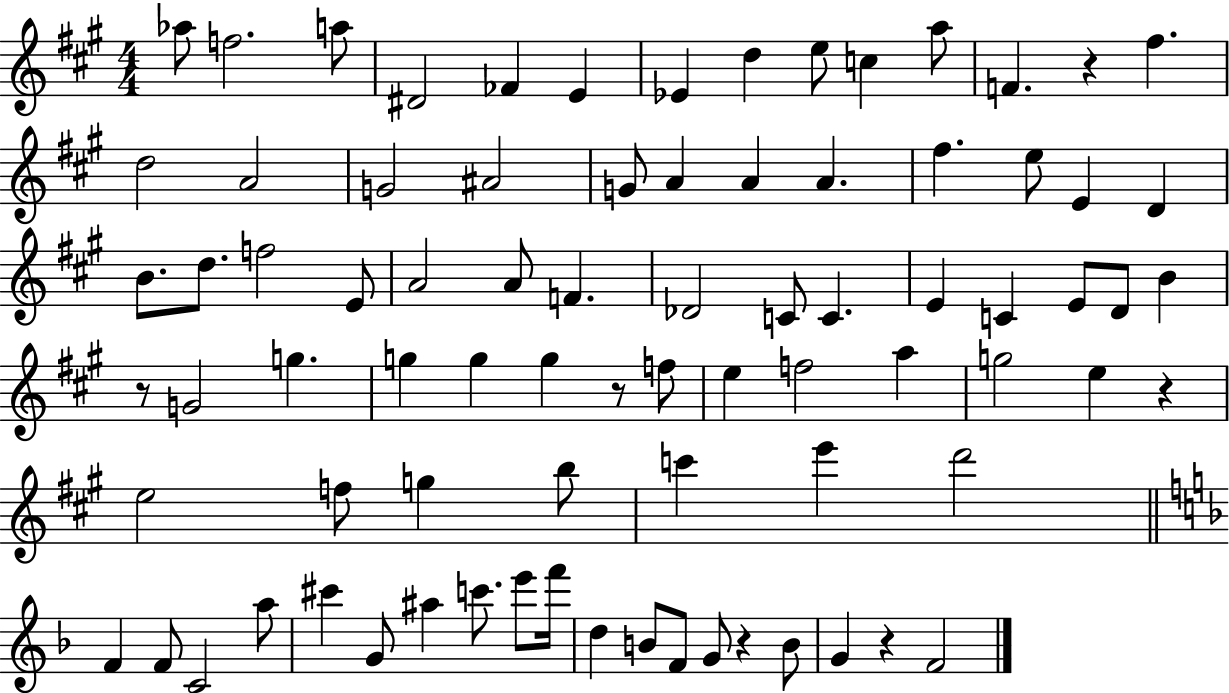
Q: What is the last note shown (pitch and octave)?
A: F4